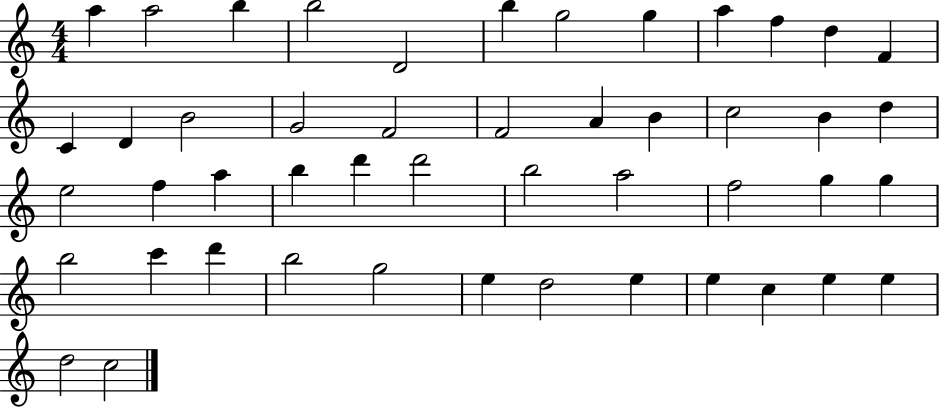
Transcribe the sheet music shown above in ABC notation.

X:1
T:
M:4/4
L:1/8
K:C
a2 a4 b2 | b4 D4 | b2 g4 g2 | a2 f2 d2 F2 |
C2 D2 B4 | G4 F4 | F4 A2 B2 | c4 B2 d2 |
e4 f2 a2 | b2 d'2 d'4 | b4 a4 | f4 g2 g2 |
b4 c'2 d'2 | b4 g4 | e2 d4 e2 | e2 c2 e2 e2 |
d4 c4 |]